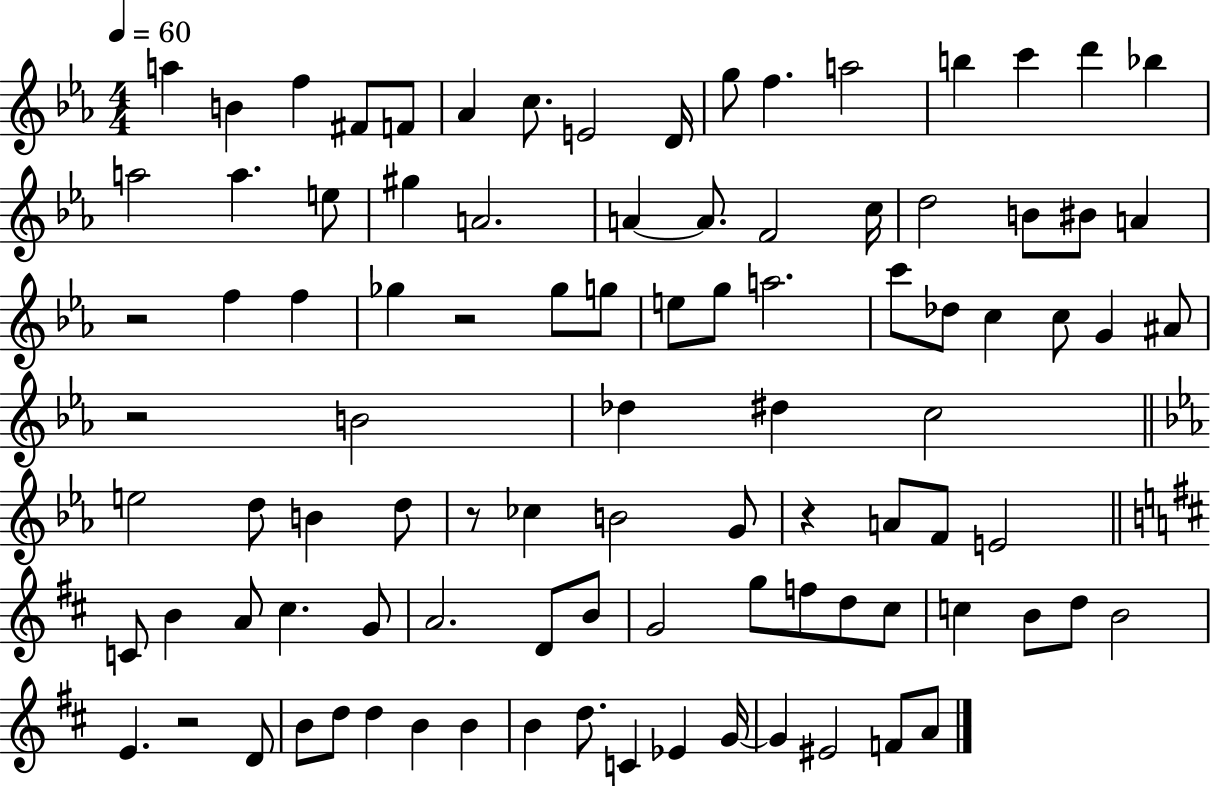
A5/q B4/q F5/q F#4/e F4/e Ab4/q C5/e. E4/h D4/s G5/e F5/q. A5/h B5/q C6/q D6/q Bb5/q A5/h A5/q. E5/e G#5/q A4/h. A4/q A4/e. F4/h C5/s D5/h B4/e B#4/e A4/q R/h F5/q F5/q Gb5/q R/h Gb5/e G5/e E5/e G5/e A5/h. C6/e Db5/e C5/q C5/e G4/q A#4/e R/h B4/h Db5/q D#5/q C5/h E5/h D5/e B4/q D5/e R/e Cb5/q B4/h G4/e R/q A4/e F4/e E4/h C4/e B4/q A4/e C#5/q. G4/e A4/h. D4/e B4/e G4/h G5/e F5/e D5/e C#5/e C5/q B4/e D5/e B4/h E4/q. R/h D4/e B4/e D5/e D5/q B4/q B4/q B4/q D5/e. C4/q Eb4/q G4/s G4/q E#4/h F4/e A4/e